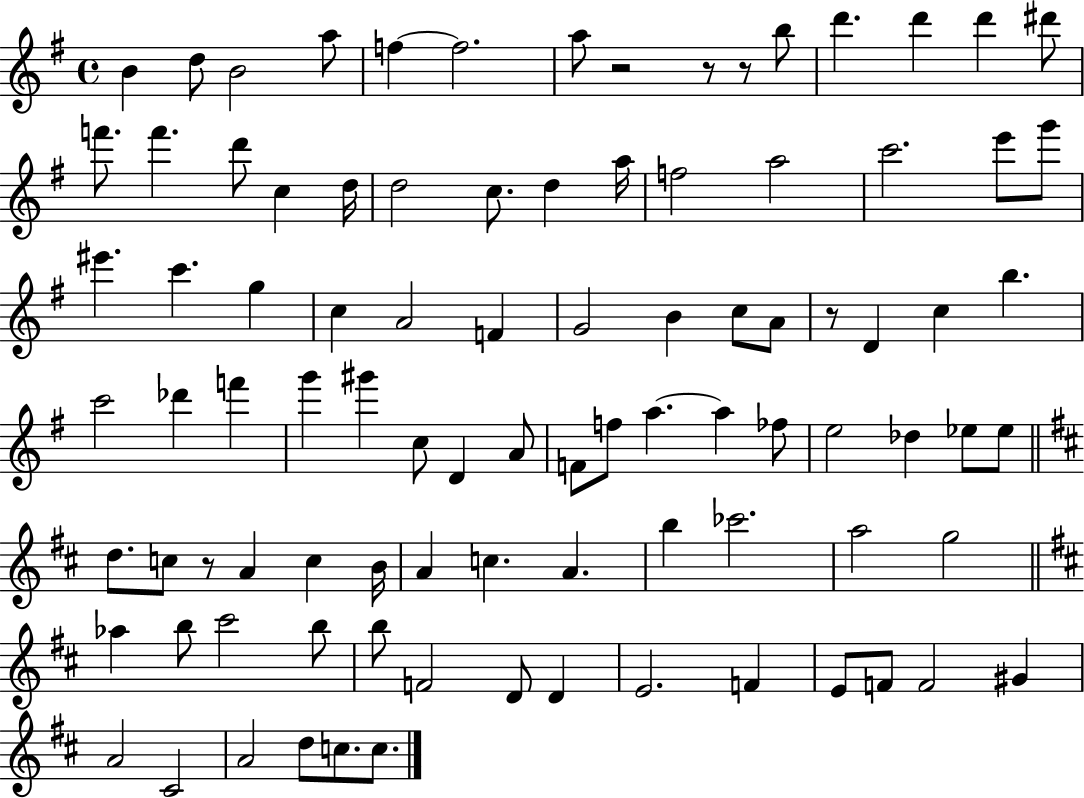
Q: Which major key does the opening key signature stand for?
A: G major